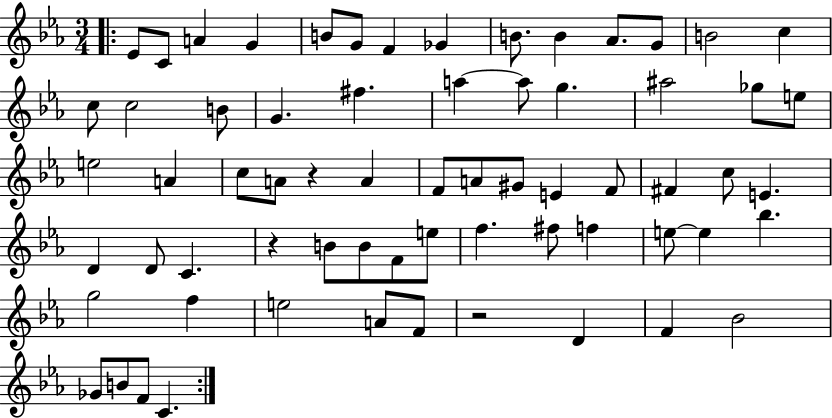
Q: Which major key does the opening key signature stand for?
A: Eb major